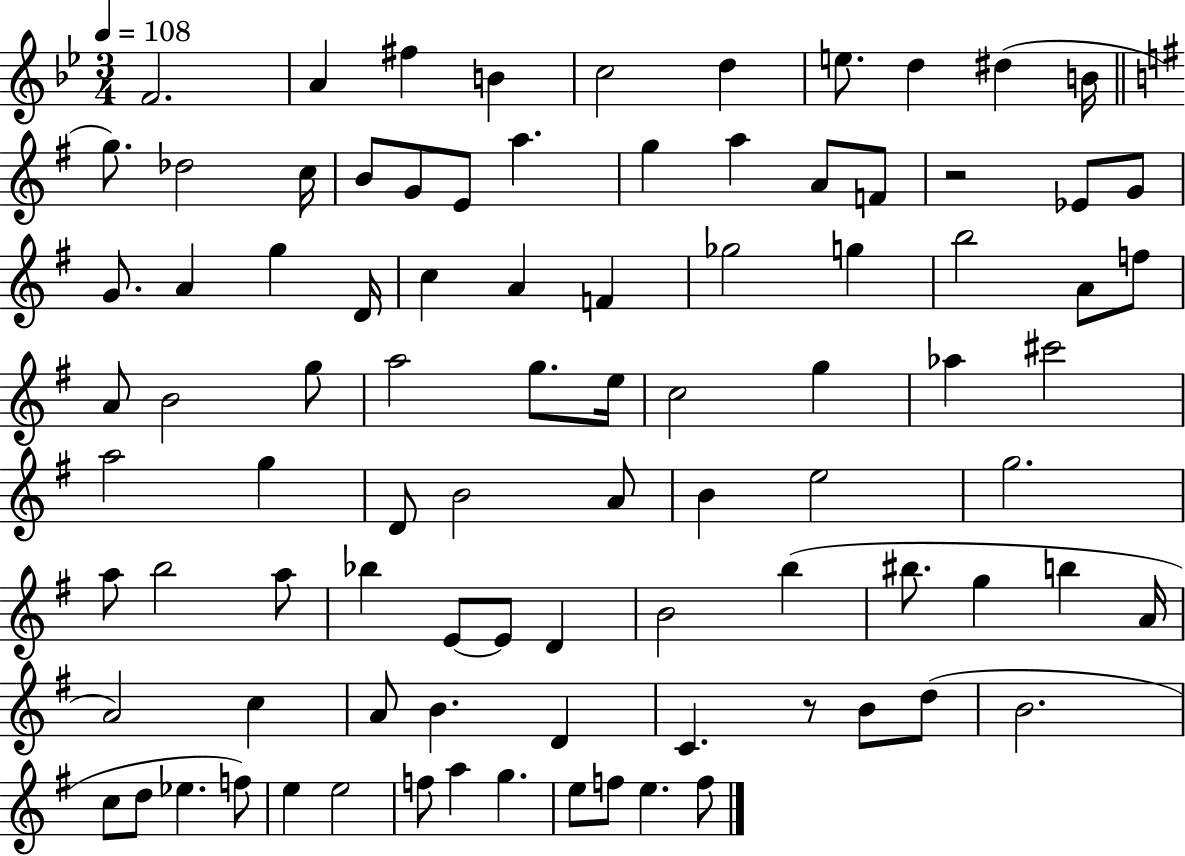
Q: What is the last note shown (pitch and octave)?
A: F5